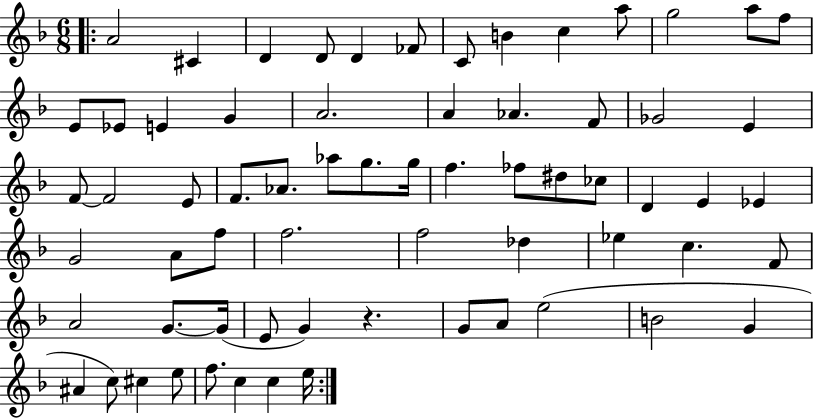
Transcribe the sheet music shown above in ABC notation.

X:1
T:
M:6/8
L:1/8
K:F
|: A4 ^C2 | D2 D D2 _F | C =B2 c2 a | g4 a f |
E _E =E2 G2 | A6 | A2 _A3 F | _G4 E2 |
F- F4 E | F3/2 _A3/2 _a g3/2 g/2 | f3 _f ^d _c | D2 E2 _E2 |
G4 A f | f6 | f4 _d2 | _e2 c3 F |
A4 G3/2- (G/2 | E G2) z3 | G A (e4 | =B4 G2 |
^A2 c) ^c2 e | f3/2 c2 c2 e/2 :|